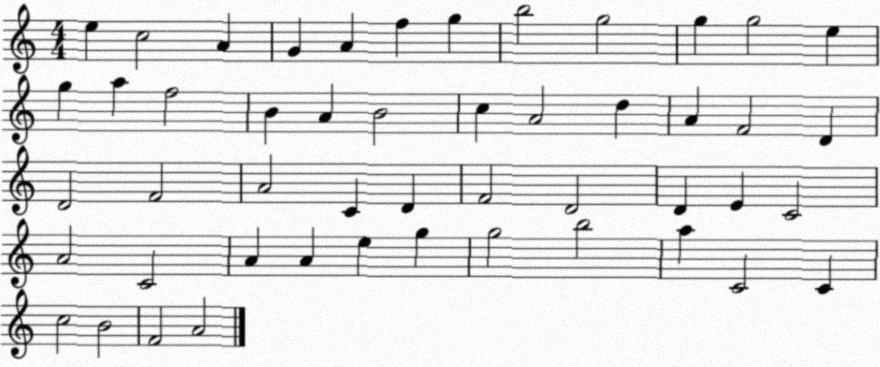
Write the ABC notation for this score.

X:1
T:
M:4/4
L:1/8
K:C
e2 c4 A2 | G2 A2 f2 g2 | b4 g4 | g2 g4 e2 |
g2 a2 f4 | B2 A2 B4 | c2 A4 d2 | A2 F4 D2 |
D4 F4 | A4 C2 D2 | F4 D4 | D2 E2 C4 |
A4 C4 | A2 A2 e2 g2 | g4 b4 | a2 C4 C2 |
c4 B4 | F4 A4 |]